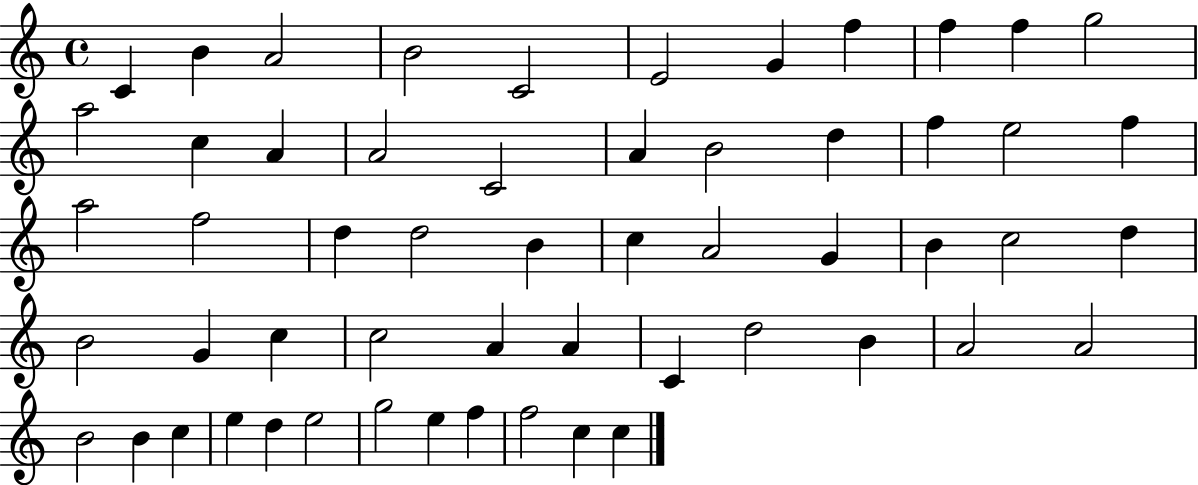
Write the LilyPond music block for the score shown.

{
  \clef treble
  \time 4/4
  \defaultTimeSignature
  \key c \major
  c'4 b'4 a'2 | b'2 c'2 | e'2 g'4 f''4 | f''4 f''4 g''2 | \break a''2 c''4 a'4 | a'2 c'2 | a'4 b'2 d''4 | f''4 e''2 f''4 | \break a''2 f''2 | d''4 d''2 b'4 | c''4 a'2 g'4 | b'4 c''2 d''4 | \break b'2 g'4 c''4 | c''2 a'4 a'4 | c'4 d''2 b'4 | a'2 a'2 | \break b'2 b'4 c''4 | e''4 d''4 e''2 | g''2 e''4 f''4 | f''2 c''4 c''4 | \break \bar "|."
}